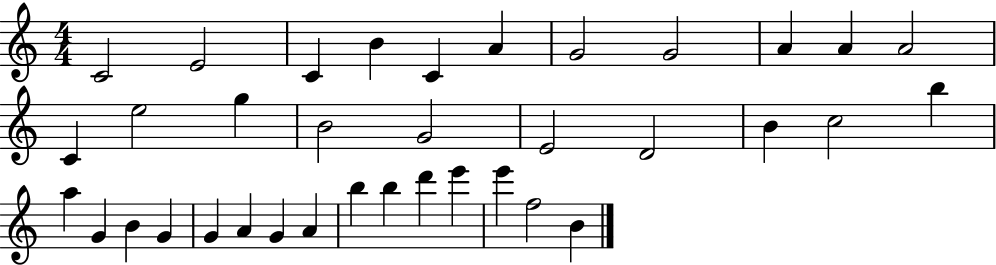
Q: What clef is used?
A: treble